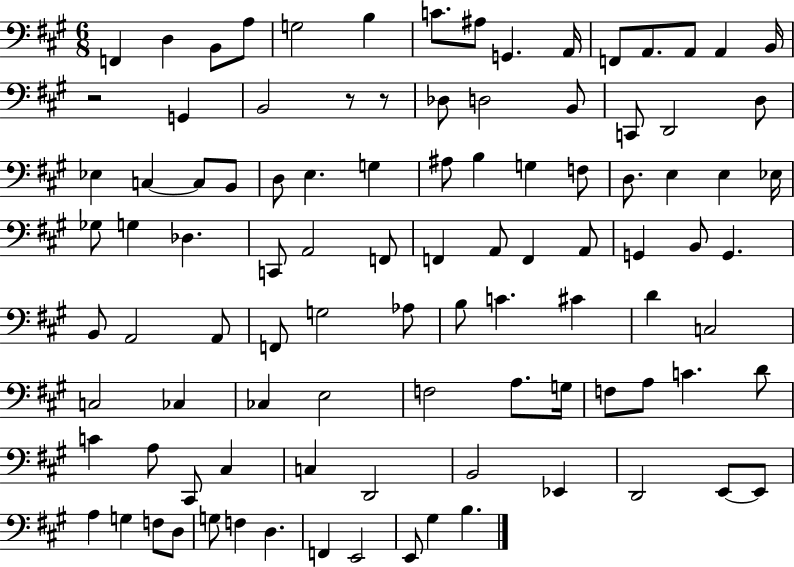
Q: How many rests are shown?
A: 3